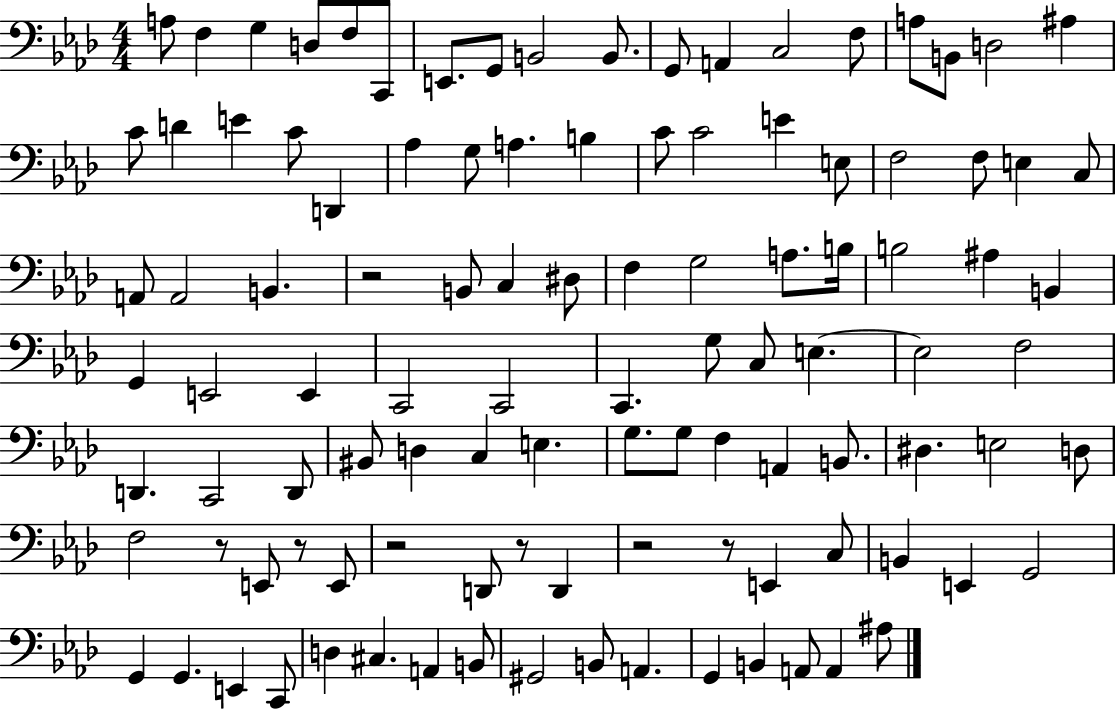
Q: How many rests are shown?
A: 7